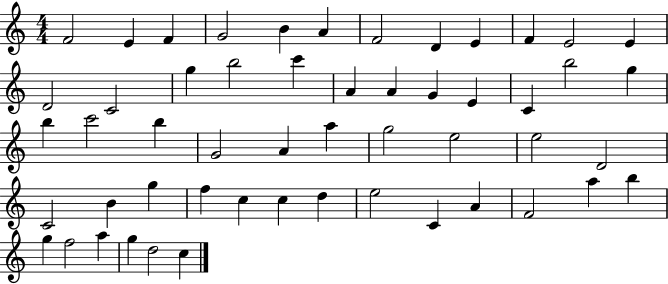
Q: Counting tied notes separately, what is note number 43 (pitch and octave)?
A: C4